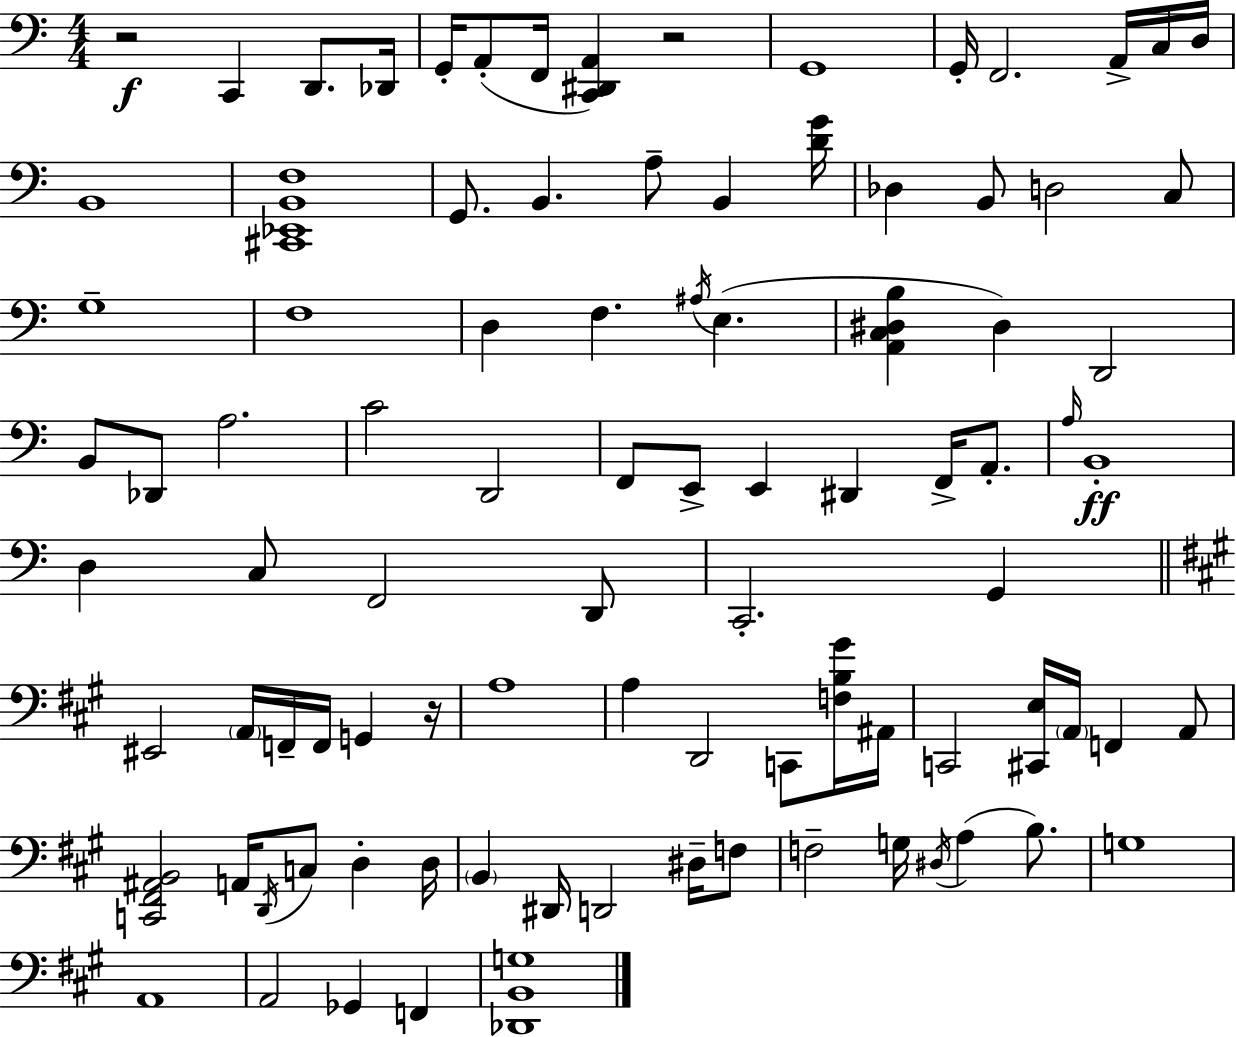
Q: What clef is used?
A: bass